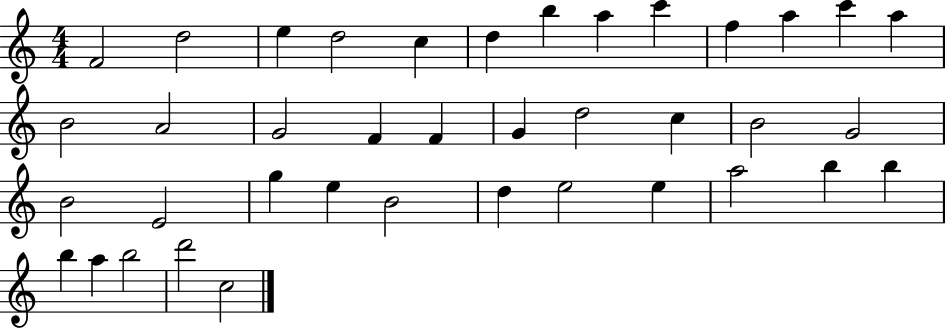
X:1
T:
M:4/4
L:1/8
K:C
F4 d4 | e2 d4 c2 | d2 b2 a2 c'2 | f2 a2 c'2 a2 |
B4 A4 | G4 F2 F2 | G2 d4 c2 | B4 G4 |
B4 E4 | g2 e2 B4 | d2 e4 e2 | a4 b2 b2 |
b2 a2 b4 | d'4 c4 |]